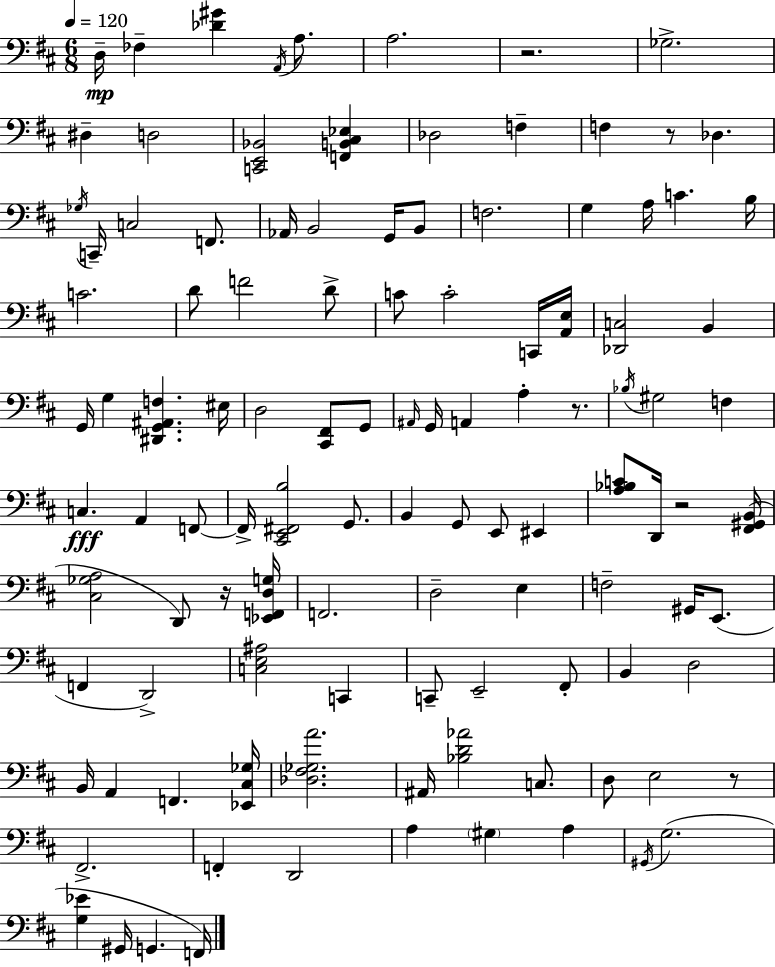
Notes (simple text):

D3/s Fb3/q [Db4,G#4]/q {A2/s} A3/e. A3/h. R/h. Gb3/h. D#3/q D3/h [C2,E2,Bb2]/h [F2,B2,C#3,Eb3]/q Db3/h F3/q F3/q R/e Db3/q. {Gb3/s} C2/s C3/h F2/e. Ab2/s B2/h G2/s B2/e F3/h. G3/q A3/s C4/q. B3/s C4/h. D4/e F4/h D4/e C4/e C4/h C2/s [A2,E3]/s [Db2,C3]/h B2/q G2/s G3/q [D#2,G2,A#2,F3]/q. E#3/s D3/h [C#2,F#2]/e G2/e {A#2/s} G2/s A2/q A3/q R/e. {Bb3/s} G#3/h F3/q C3/q. A2/q F2/e F2/s [C#2,E2,F#2,B3]/h G2/e. B2/q G2/e E2/e E#2/q [A3,Bb3,C4]/e D2/s R/h [F#2,G#2,B2]/s [C#3,Gb3,A3]/h D2/e R/s [Eb2,F2,D3,G3]/s F2/h. D3/h E3/q F3/h G#2/s E2/e. F2/q D2/h [C3,E3,A#3]/h C2/q C2/e E2/h F#2/e B2/q D3/h B2/s A2/q F2/q. [Eb2,C#3,Gb3]/s [Db3,F#3,Gb3,A4]/h. A#2/s [Bb3,D4,Ab4]/h C3/e. D3/e E3/h R/e F#2/h. F2/q D2/h A3/q G#3/q A3/q {G#2/s} G3/h. [G3,Eb4]/q G#2/s G2/q. F2/s